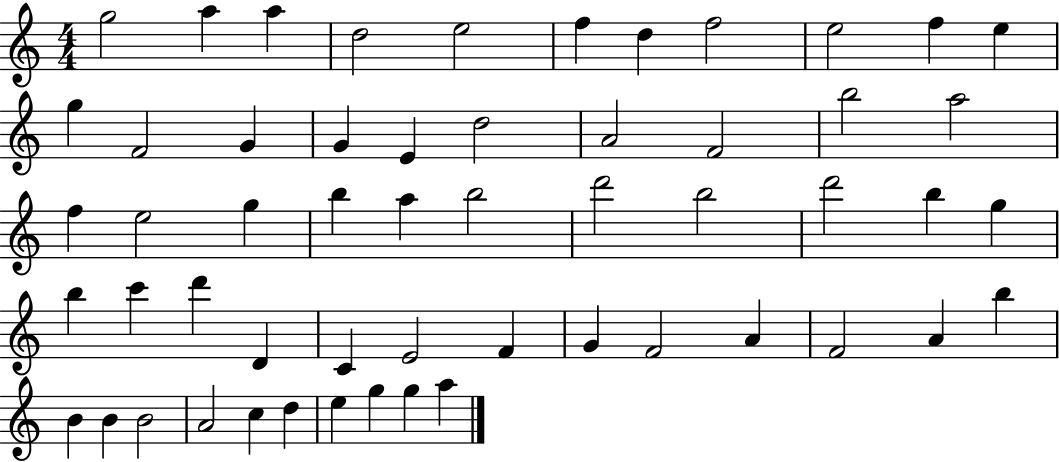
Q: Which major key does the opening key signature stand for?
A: C major